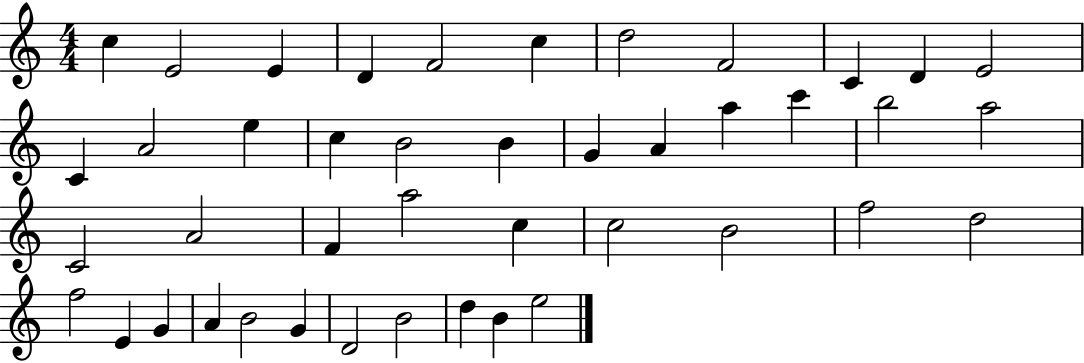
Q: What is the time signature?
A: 4/4